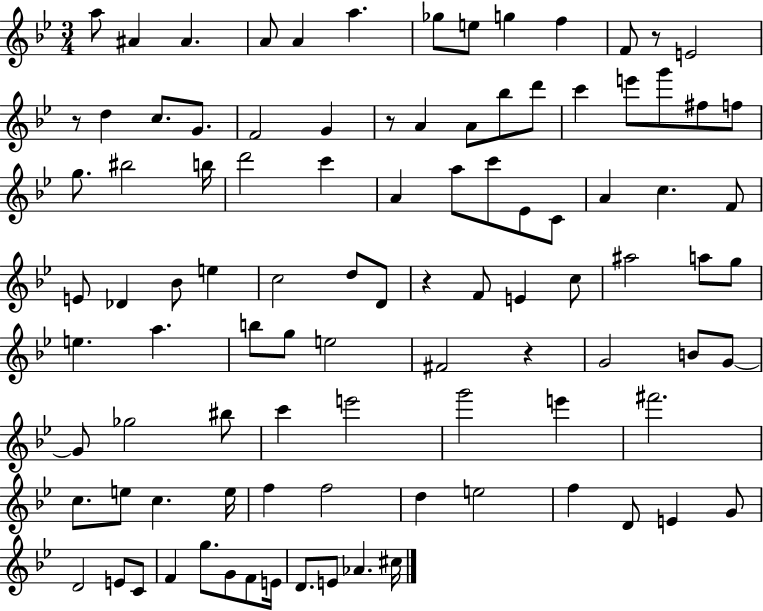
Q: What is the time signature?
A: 3/4